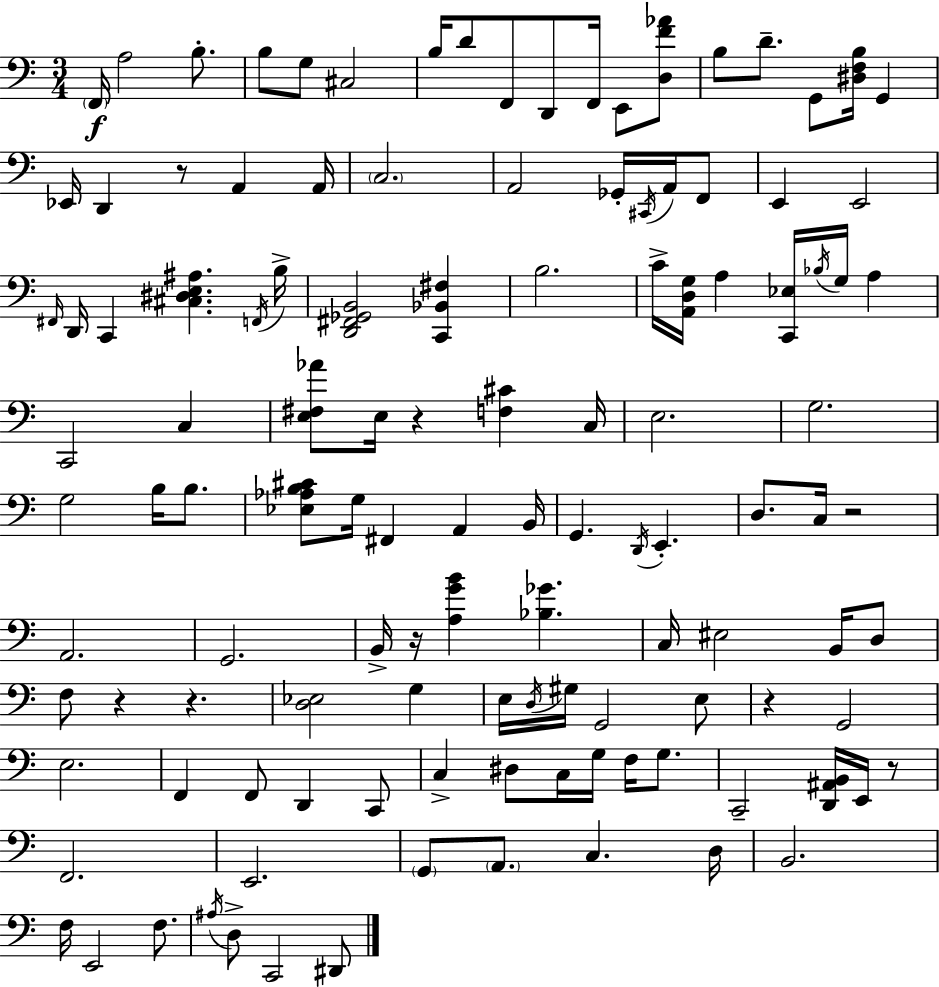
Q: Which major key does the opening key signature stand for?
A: C major